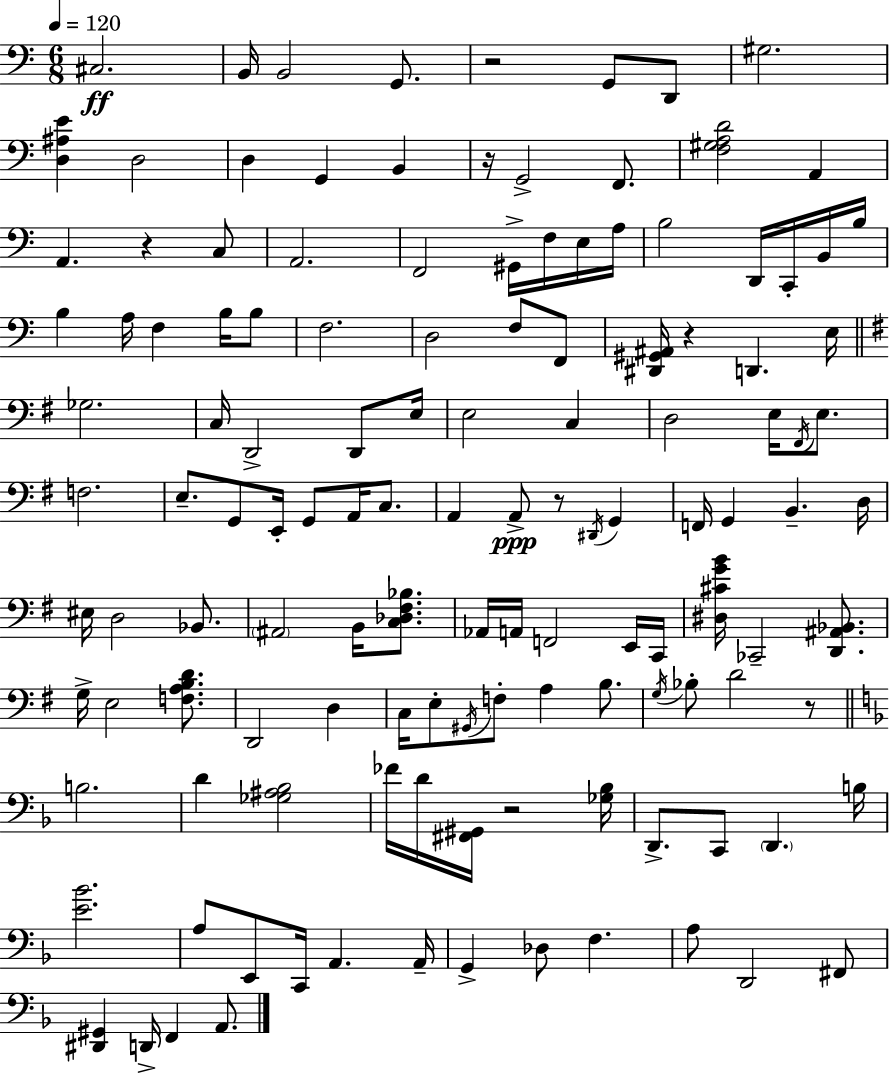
{
  \clef bass
  \numericTimeSignature
  \time 6/8
  \key c \major
  \tempo 4 = 120
  cis2.\ff | b,16 b,2 g,8. | r2 g,8 d,8 | gis2. | \break <d ais e'>4 d2 | d4 g,4 b,4 | r16 g,2-> f,8. | <f gis a d'>2 a,4 | \break a,4. r4 c8 | a,2. | f,2 gis,16-> f16 e16 a16 | b2 d,16 c,16-. b,16 b16 | \break b4 a16 f4 b16 b8 | f2. | d2 f8 f,8 | <dis, gis, ais,>16 r4 d,4. e16 | \break \bar "||" \break \key g \major ges2. | c16 d,2-> d,8 e16 | e2 c4 | d2 e16 \acciaccatura { fis,16 } e8. | \break f2. | e8.-- g,8 e,16-. g,8 a,16 c8. | a,4 a,8->\ppp r8 \acciaccatura { dis,16 } g,4 | f,16 g,4 b,4.-- d16 | \break eis16 d2 bes,8. | \parenthesize ais,2 b,16 <c des fis bes>8. | aes,16 a,16 f,2 e,16 c,16 | <dis cis' g' b'>16 ces,2-- <d, ais, bes,>8. | \break g16-> e2 <f a b d'>8. | d,2 d4 | c16 e8-. \acciaccatura { gis,16 } f8-. a4 b8. | \acciaccatura { g16 } bes8-. d'2 r8 | \break \bar "||" \break \key d \minor b2. | d'4 <ges ais bes>2 | fes'16 d'16 <fis, gis,>16 r2 <ges bes>16 | d,8.-> c,8 \parenthesize d,4. b16 | \break <e' bes'>2. | a8 e,8 c,16 a,4. a,16-- | g,4-> des8 f4. | a8 d,2 fis,8 | \break <dis, gis,>4 d,16-> f,4 a,8. | \bar "|."
}